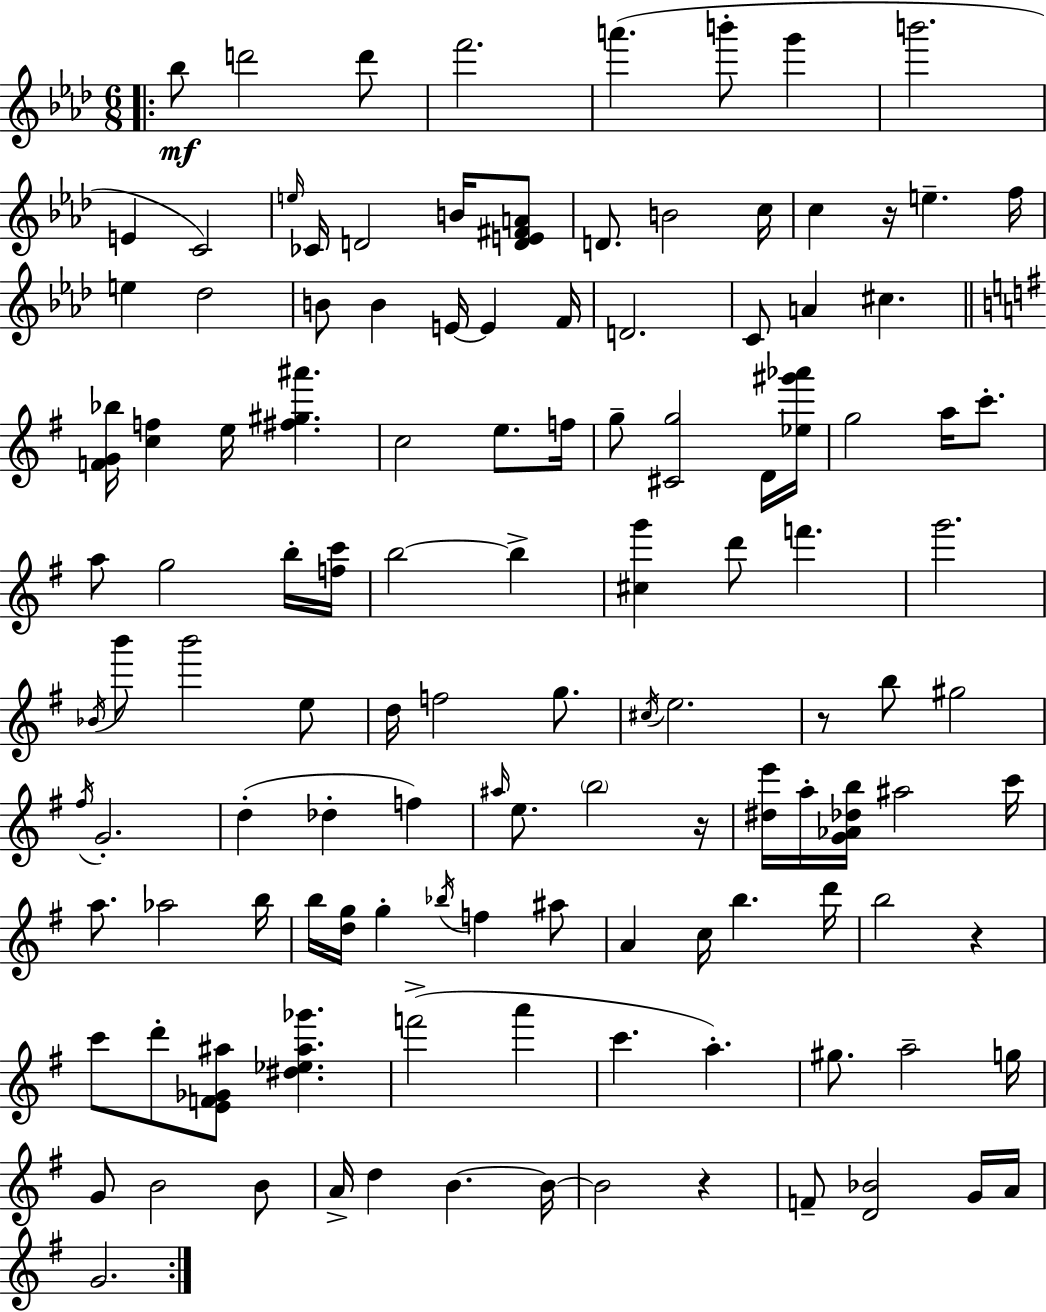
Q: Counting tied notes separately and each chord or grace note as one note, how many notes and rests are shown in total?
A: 123